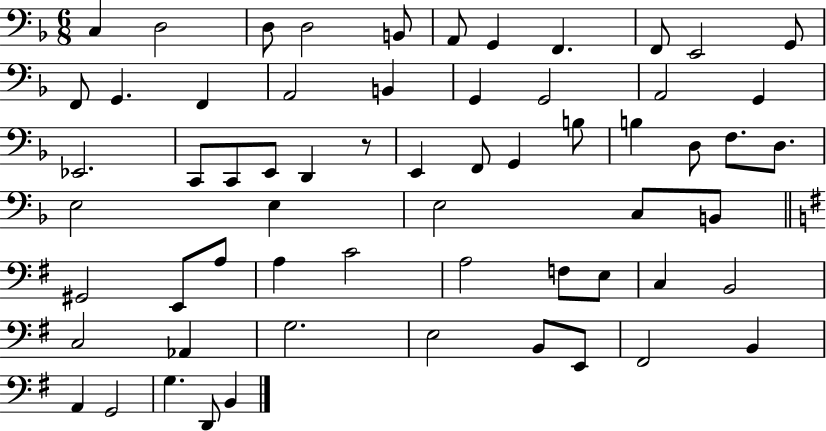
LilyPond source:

{
  \clef bass
  \numericTimeSignature
  \time 6/8
  \key f \major
  c4 d2 | d8 d2 b,8 | a,8 g,4 f,4. | f,8 e,2 g,8 | \break f,8 g,4. f,4 | a,2 b,4 | g,4 g,2 | a,2 g,4 | \break ees,2. | c,8 c,8 e,8 d,4 r8 | e,4 f,8 g,4 b8 | b4 d8 f8. d8. | \break e2 e4 | e2 c8 b,8 | \bar "||" \break \key g \major gis,2 e,8 a8 | a4 c'2 | a2 f8 e8 | c4 b,2 | \break c2 aes,4 | g2. | e2 b,8 e,8 | fis,2 b,4 | \break a,4 g,2 | g4. d,8 b,4 | \bar "|."
}